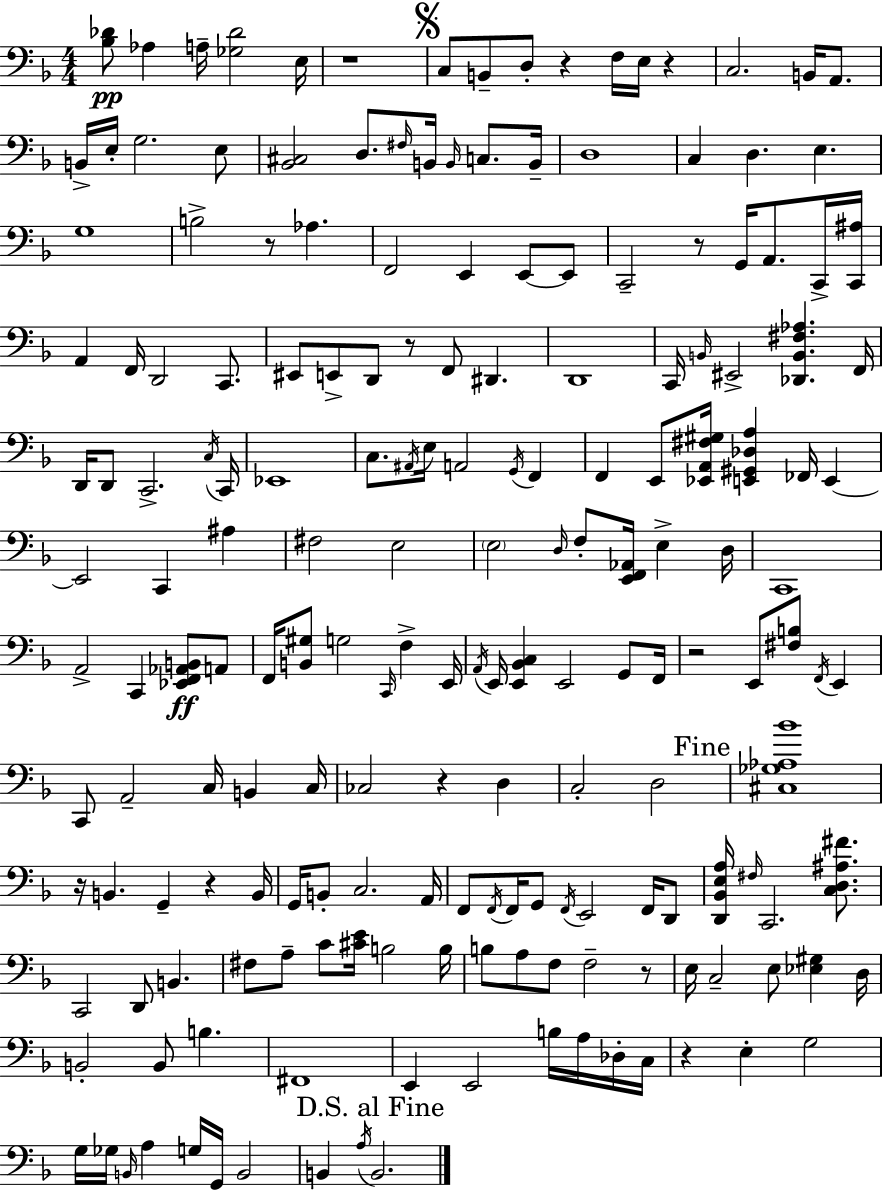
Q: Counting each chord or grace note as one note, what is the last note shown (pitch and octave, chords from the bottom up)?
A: B2